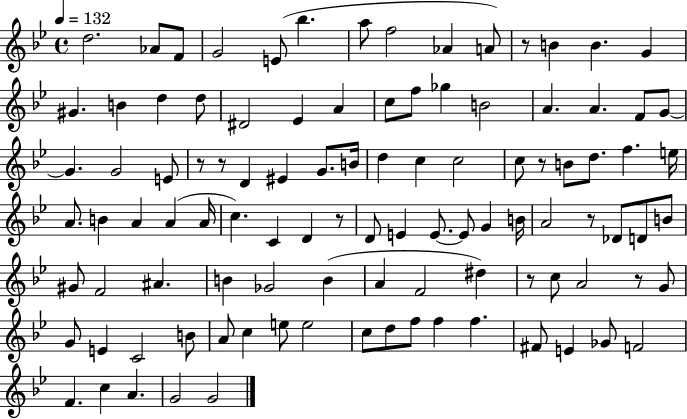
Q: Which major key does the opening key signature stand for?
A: Bb major